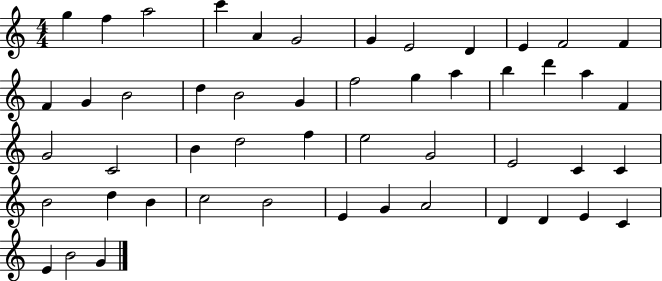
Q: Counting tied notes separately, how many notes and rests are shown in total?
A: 50